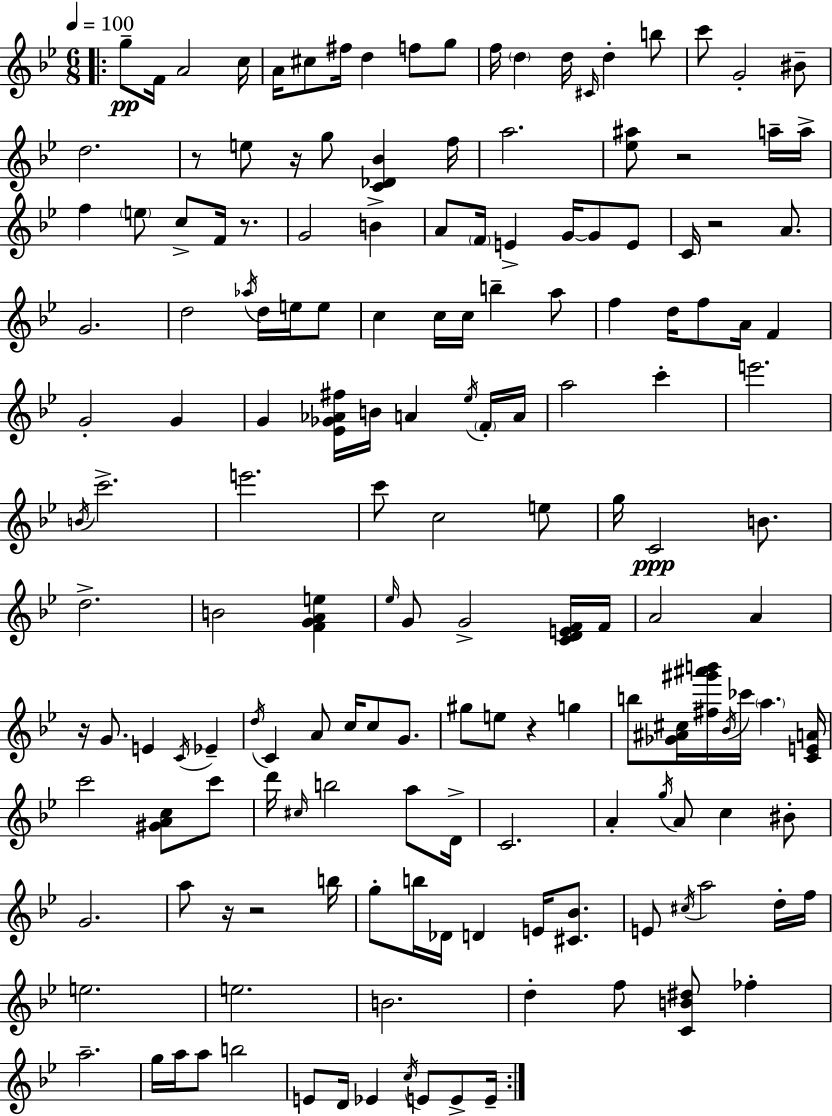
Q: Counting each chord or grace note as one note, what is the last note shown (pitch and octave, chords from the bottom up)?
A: E4